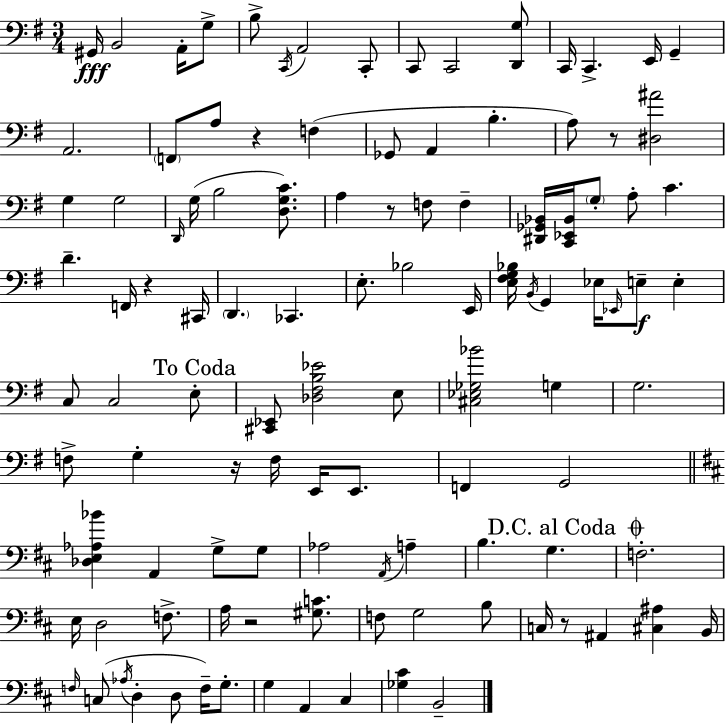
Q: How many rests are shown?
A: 7